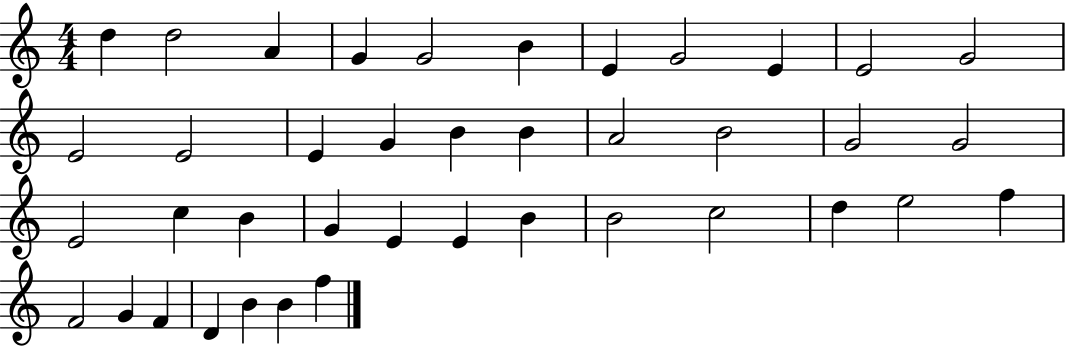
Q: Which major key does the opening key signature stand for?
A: C major